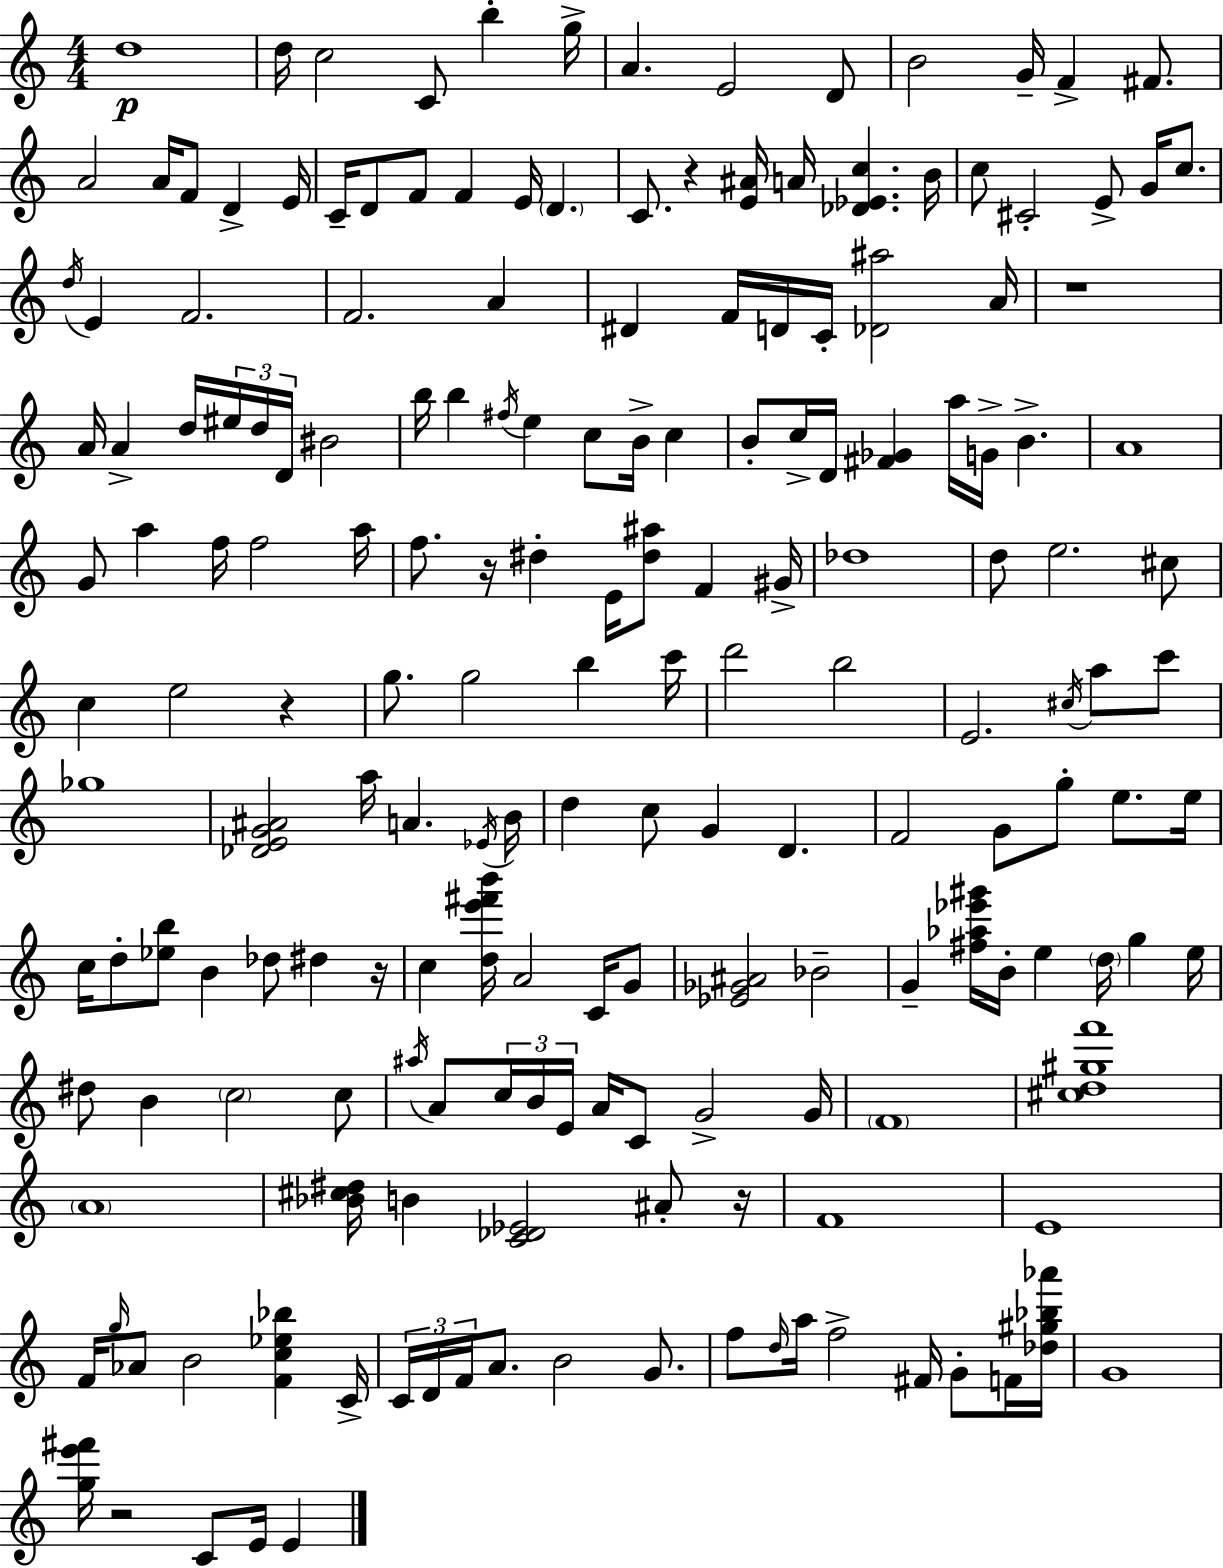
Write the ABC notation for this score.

X:1
T:
M:4/4
L:1/8
K:Am
!p!d8 | d/2 c4 C .b2 !accent!g/2 | A3 E4 D | B4 !tenuto!G/2 !accent!F2 ^F3/2 |
A4 A/2 F !accent!D2 E/2 | !tenuto!C/2 D F F2 E/2 D3 | C3/2 z2 [E^A]/2 =A/2 [_D_Ec]3 B/2 | c .^C4 !accent!E G/2 =c3/2 |
{/d/2} E2 F6 | F6 A2 | ^D2 F/2 =D/2 .C/2 [_D^a]4 =A/2 | z8 |
A/2 !accent!A2 d/2 (3^e/2 d/2 D/2 ^B4 | b/2 b2 {/^f/2} e2 c !accent!B/2 c2 | .B !accent!c/2 D/2 [^F_G]2 a/2 !accent!=G/2 !accent!B3 | A8 |
G a2 f/2 f4 a/2 | f3/2 z/2 .^d2 E/2 [^d^a] F2 !accent!^G/2 | _d8 | d e6 ^c |
c2 e4 z2 | g3/2 g4 b2 c'/2 | d'4 b4 | E6 {/^c/2} a =c' |
_g8 | [_DEG^A]4 =a/2 =A3 {/_E/2} B/2 | d2 c G2 D3 | F4 G .g e3/2 e/2 |
c/2 .d [_eb] B2 _d ^d2 z/2 | c2 [de'^f'b']/2 A4 C/2 G | [_E_G^A]4 !tenuto!_B4 | !tenuto!G2 [^f_a_e'^g']/2 .B/2 =e2 d/2 =g2 =e/2 |
^d B2 c4 c | {/^a/2} =A (3c/2 B/2 E/2 =A/2 C !accent!G4 G/2 | F8 | [^cd^gf']8 |
A8 | [_B^c^d]/2 =B2 [=C_D_E]4 .^A z/2 | F8 | E8 |
F/2 {g/2} _A B4 [Fc_e_b]2 !accent!C/2 | (3C/2 D/2 F/2 A3/2 B4 G3/2 | f {d/2} a/2 !accent!f4 ^F/2 .G =F/2 [_d^g_b_a']/2 | G8 |
[ge'^f']/2 z4 C E/2 E2 |]